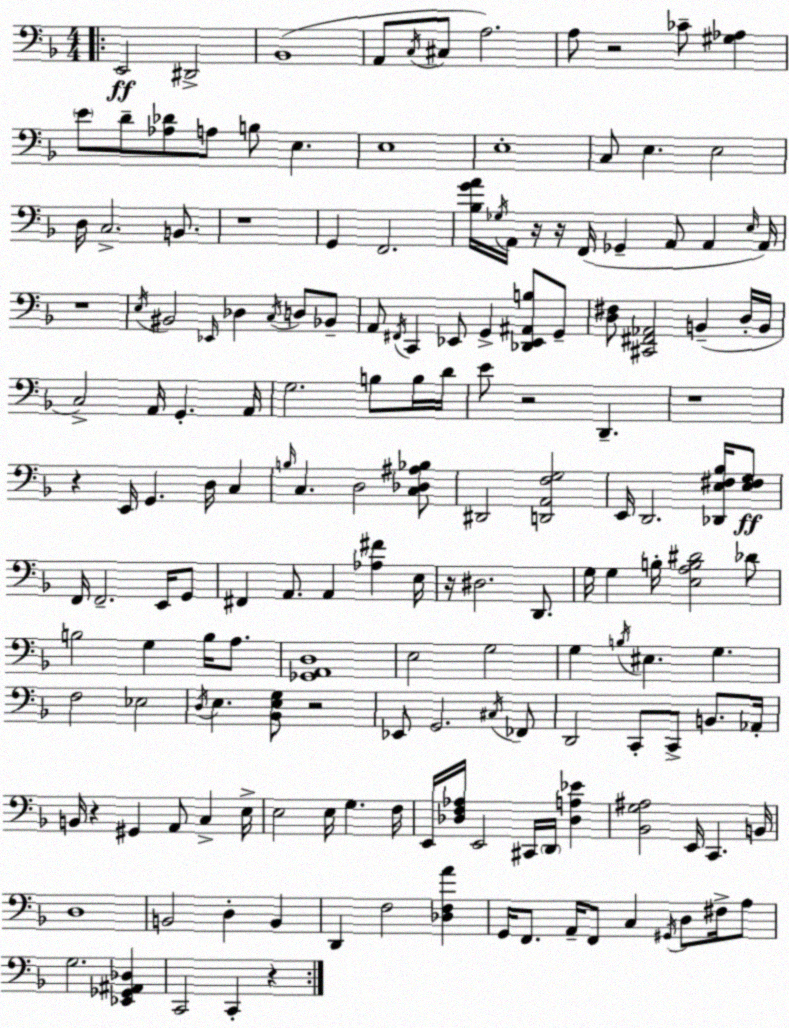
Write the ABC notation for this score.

X:1
T:
M:4/4
L:1/8
K:Dm clef=bass
|: !ff!E,,4 !accent!^D,,4 | (B,,8 | A,, {/C,/2} ^C, A,6) | A, z4 !tenuto!_C [^G,_A,]2 |
E !tenuto!D [_A,_D] =A, =B, E,3 | E,8 | .E,8 | C, E,3 E,4 |
D,/2 !accent!C,6 =B,,3/2 | z8 | G,,2 F,,6 | [B,GA]/2 {/_G,/2} A,,/2 z/2 z/2 (F,,/2 !tenuto!_G,,2 A,, A,,2 {E,/2} A,,/2) |
z8 | {/E,/2} ^B,,4 {_E,,/2} _D,2 {/C,/2} =D, !tenuto!_B,, | A,, {/^F,,/2} C,,2 _E,, !accent!G,,2 [_D,,_E,,^A,,=B,] !tenuto!G,, | [D,^F,] [^C,,^F,,_A,,]4 (!tenuto!=B,,2 .D,/2 =B,,/2 |
!accent!C,4) A,,/2 .G,,3 A,,/2 | G,6 =B, =B,/2 D/2 | E z4 !tenuto!D,,3 | z8 |
z2 E,,/2 G,,3 D,/2 C,2 | {=B,/2} C,3 D,4 [C,_D,^A,_B,] | ^D,,4 [=D,,A,,F,G,]4 | E,,/2 D,,6 [_D,,E,^F,B,]/2 !ff![E,^F,G,] |
F,,/2 !tenuto!F,,6 E,,/2 G,, | ^F,,2 A,,3/2 A,,2 [_A,^F]2 E,/2 | z/2 ^D,6 =D,,3/2 | G,/2 G,2 .=B,/2 [E,A,=B,^D]4 _D |
=B,4 G,2 =B,/2 A,3/2 | [_G,,A,,D,]8 | E,4 G,4 | G,2 {/=B,/2} ^E,3 G,3 |
F,4 _E,4 | {/D,/2} E,3 [B,,E,G,] z4 | _E,, G,,6 {/^C,/2} _F,, | D,,4 .C,, !accent!C,, =B,,3/2 ._A,,/2 |
=B,,/2 z2 ^G,,2 A,, !accent!C,2 !accent!E,/2 | E,4 E,/2 G,3 F,/2 | E,,/2 [_D,F,_A,]/2 E,,4 ^C,,/2 =D,,/2 [_D,=A,_E]2 | [B,,G,^A,]4 E,,/2 C,,3 =B,,/2 |
D,8 | =B,,4 .D,2 =B,,2 | D,,2 F,4 [_D,F,A]2 | G,,/2 F,,3/2 !tenuto!A,,/2 F,, C,2 {/^G,,/2} D, !accent!^F,/2 A, |
G,6 [_E,,_G,,^A,,_D,]2 | C,,4 .C,,2 z2 :|